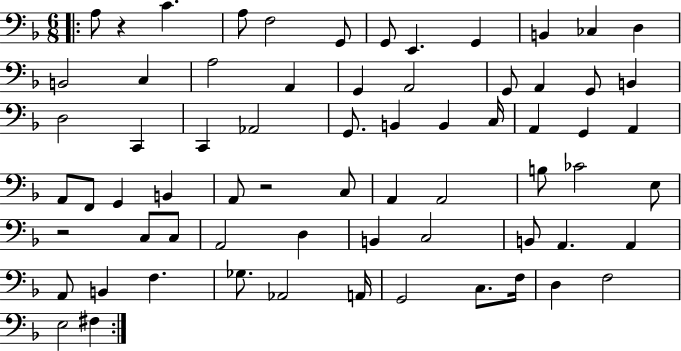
A3/e R/q C4/q. A3/e F3/h G2/e G2/e E2/q. G2/q B2/q Cb3/q D3/q B2/h C3/q A3/h A2/q G2/q A2/h G2/e A2/q G2/e B2/q D3/h C2/q C2/q Ab2/h G2/e. B2/q B2/q C3/s A2/q G2/q A2/q A2/e F2/e G2/q B2/q A2/e R/h C3/e A2/q A2/h B3/e Cb4/h E3/e R/h C3/e C3/e A2/h D3/q B2/q C3/h B2/e A2/q. A2/q A2/e B2/q F3/q. Gb3/e. Ab2/h A2/s G2/h C3/e. F3/s D3/q F3/h E3/h F#3/q